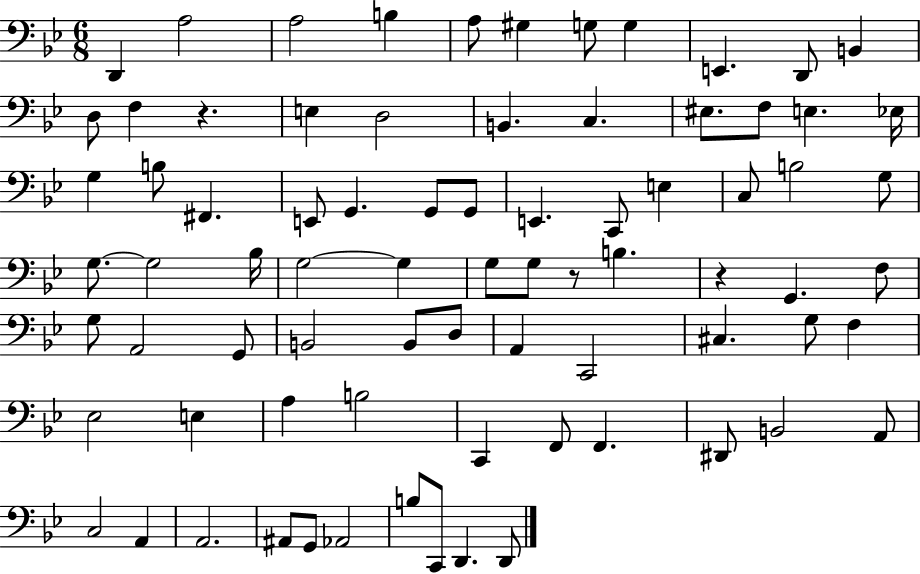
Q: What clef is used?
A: bass